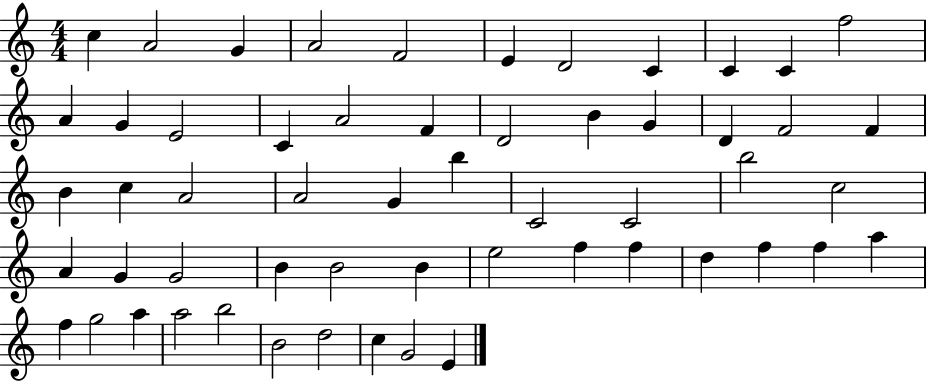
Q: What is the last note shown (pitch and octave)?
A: E4